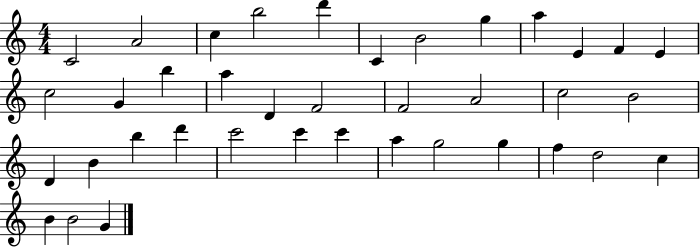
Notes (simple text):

C4/h A4/h C5/q B5/h D6/q C4/q B4/h G5/q A5/q E4/q F4/q E4/q C5/h G4/q B5/q A5/q D4/q F4/h F4/h A4/h C5/h B4/h D4/q B4/q B5/q D6/q C6/h C6/q C6/q A5/q G5/h G5/q F5/q D5/h C5/q B4/q B4/h G4/q